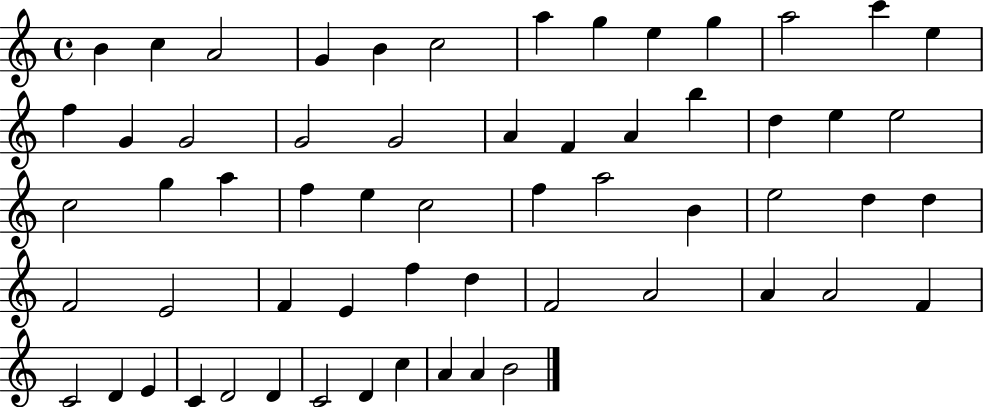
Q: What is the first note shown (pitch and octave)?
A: B4